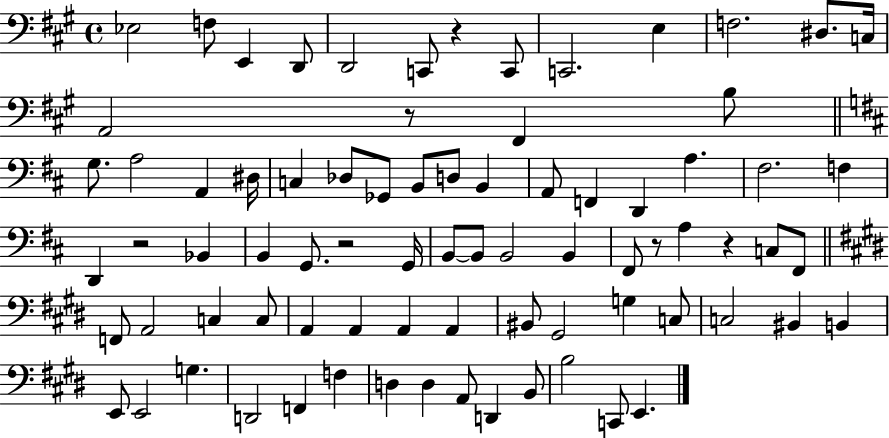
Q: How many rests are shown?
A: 6